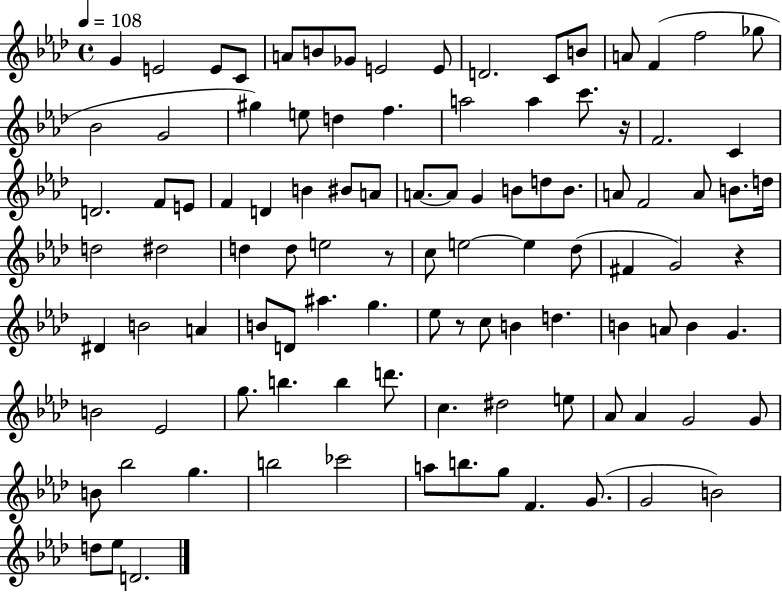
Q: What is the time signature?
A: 4/4